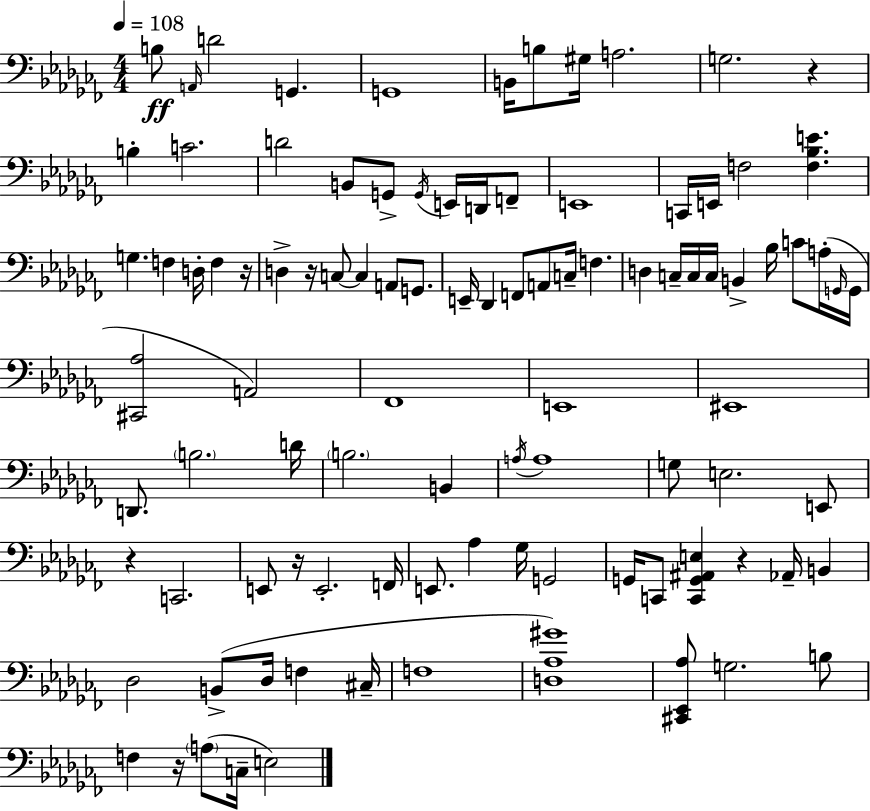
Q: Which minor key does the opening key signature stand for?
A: Ab minor